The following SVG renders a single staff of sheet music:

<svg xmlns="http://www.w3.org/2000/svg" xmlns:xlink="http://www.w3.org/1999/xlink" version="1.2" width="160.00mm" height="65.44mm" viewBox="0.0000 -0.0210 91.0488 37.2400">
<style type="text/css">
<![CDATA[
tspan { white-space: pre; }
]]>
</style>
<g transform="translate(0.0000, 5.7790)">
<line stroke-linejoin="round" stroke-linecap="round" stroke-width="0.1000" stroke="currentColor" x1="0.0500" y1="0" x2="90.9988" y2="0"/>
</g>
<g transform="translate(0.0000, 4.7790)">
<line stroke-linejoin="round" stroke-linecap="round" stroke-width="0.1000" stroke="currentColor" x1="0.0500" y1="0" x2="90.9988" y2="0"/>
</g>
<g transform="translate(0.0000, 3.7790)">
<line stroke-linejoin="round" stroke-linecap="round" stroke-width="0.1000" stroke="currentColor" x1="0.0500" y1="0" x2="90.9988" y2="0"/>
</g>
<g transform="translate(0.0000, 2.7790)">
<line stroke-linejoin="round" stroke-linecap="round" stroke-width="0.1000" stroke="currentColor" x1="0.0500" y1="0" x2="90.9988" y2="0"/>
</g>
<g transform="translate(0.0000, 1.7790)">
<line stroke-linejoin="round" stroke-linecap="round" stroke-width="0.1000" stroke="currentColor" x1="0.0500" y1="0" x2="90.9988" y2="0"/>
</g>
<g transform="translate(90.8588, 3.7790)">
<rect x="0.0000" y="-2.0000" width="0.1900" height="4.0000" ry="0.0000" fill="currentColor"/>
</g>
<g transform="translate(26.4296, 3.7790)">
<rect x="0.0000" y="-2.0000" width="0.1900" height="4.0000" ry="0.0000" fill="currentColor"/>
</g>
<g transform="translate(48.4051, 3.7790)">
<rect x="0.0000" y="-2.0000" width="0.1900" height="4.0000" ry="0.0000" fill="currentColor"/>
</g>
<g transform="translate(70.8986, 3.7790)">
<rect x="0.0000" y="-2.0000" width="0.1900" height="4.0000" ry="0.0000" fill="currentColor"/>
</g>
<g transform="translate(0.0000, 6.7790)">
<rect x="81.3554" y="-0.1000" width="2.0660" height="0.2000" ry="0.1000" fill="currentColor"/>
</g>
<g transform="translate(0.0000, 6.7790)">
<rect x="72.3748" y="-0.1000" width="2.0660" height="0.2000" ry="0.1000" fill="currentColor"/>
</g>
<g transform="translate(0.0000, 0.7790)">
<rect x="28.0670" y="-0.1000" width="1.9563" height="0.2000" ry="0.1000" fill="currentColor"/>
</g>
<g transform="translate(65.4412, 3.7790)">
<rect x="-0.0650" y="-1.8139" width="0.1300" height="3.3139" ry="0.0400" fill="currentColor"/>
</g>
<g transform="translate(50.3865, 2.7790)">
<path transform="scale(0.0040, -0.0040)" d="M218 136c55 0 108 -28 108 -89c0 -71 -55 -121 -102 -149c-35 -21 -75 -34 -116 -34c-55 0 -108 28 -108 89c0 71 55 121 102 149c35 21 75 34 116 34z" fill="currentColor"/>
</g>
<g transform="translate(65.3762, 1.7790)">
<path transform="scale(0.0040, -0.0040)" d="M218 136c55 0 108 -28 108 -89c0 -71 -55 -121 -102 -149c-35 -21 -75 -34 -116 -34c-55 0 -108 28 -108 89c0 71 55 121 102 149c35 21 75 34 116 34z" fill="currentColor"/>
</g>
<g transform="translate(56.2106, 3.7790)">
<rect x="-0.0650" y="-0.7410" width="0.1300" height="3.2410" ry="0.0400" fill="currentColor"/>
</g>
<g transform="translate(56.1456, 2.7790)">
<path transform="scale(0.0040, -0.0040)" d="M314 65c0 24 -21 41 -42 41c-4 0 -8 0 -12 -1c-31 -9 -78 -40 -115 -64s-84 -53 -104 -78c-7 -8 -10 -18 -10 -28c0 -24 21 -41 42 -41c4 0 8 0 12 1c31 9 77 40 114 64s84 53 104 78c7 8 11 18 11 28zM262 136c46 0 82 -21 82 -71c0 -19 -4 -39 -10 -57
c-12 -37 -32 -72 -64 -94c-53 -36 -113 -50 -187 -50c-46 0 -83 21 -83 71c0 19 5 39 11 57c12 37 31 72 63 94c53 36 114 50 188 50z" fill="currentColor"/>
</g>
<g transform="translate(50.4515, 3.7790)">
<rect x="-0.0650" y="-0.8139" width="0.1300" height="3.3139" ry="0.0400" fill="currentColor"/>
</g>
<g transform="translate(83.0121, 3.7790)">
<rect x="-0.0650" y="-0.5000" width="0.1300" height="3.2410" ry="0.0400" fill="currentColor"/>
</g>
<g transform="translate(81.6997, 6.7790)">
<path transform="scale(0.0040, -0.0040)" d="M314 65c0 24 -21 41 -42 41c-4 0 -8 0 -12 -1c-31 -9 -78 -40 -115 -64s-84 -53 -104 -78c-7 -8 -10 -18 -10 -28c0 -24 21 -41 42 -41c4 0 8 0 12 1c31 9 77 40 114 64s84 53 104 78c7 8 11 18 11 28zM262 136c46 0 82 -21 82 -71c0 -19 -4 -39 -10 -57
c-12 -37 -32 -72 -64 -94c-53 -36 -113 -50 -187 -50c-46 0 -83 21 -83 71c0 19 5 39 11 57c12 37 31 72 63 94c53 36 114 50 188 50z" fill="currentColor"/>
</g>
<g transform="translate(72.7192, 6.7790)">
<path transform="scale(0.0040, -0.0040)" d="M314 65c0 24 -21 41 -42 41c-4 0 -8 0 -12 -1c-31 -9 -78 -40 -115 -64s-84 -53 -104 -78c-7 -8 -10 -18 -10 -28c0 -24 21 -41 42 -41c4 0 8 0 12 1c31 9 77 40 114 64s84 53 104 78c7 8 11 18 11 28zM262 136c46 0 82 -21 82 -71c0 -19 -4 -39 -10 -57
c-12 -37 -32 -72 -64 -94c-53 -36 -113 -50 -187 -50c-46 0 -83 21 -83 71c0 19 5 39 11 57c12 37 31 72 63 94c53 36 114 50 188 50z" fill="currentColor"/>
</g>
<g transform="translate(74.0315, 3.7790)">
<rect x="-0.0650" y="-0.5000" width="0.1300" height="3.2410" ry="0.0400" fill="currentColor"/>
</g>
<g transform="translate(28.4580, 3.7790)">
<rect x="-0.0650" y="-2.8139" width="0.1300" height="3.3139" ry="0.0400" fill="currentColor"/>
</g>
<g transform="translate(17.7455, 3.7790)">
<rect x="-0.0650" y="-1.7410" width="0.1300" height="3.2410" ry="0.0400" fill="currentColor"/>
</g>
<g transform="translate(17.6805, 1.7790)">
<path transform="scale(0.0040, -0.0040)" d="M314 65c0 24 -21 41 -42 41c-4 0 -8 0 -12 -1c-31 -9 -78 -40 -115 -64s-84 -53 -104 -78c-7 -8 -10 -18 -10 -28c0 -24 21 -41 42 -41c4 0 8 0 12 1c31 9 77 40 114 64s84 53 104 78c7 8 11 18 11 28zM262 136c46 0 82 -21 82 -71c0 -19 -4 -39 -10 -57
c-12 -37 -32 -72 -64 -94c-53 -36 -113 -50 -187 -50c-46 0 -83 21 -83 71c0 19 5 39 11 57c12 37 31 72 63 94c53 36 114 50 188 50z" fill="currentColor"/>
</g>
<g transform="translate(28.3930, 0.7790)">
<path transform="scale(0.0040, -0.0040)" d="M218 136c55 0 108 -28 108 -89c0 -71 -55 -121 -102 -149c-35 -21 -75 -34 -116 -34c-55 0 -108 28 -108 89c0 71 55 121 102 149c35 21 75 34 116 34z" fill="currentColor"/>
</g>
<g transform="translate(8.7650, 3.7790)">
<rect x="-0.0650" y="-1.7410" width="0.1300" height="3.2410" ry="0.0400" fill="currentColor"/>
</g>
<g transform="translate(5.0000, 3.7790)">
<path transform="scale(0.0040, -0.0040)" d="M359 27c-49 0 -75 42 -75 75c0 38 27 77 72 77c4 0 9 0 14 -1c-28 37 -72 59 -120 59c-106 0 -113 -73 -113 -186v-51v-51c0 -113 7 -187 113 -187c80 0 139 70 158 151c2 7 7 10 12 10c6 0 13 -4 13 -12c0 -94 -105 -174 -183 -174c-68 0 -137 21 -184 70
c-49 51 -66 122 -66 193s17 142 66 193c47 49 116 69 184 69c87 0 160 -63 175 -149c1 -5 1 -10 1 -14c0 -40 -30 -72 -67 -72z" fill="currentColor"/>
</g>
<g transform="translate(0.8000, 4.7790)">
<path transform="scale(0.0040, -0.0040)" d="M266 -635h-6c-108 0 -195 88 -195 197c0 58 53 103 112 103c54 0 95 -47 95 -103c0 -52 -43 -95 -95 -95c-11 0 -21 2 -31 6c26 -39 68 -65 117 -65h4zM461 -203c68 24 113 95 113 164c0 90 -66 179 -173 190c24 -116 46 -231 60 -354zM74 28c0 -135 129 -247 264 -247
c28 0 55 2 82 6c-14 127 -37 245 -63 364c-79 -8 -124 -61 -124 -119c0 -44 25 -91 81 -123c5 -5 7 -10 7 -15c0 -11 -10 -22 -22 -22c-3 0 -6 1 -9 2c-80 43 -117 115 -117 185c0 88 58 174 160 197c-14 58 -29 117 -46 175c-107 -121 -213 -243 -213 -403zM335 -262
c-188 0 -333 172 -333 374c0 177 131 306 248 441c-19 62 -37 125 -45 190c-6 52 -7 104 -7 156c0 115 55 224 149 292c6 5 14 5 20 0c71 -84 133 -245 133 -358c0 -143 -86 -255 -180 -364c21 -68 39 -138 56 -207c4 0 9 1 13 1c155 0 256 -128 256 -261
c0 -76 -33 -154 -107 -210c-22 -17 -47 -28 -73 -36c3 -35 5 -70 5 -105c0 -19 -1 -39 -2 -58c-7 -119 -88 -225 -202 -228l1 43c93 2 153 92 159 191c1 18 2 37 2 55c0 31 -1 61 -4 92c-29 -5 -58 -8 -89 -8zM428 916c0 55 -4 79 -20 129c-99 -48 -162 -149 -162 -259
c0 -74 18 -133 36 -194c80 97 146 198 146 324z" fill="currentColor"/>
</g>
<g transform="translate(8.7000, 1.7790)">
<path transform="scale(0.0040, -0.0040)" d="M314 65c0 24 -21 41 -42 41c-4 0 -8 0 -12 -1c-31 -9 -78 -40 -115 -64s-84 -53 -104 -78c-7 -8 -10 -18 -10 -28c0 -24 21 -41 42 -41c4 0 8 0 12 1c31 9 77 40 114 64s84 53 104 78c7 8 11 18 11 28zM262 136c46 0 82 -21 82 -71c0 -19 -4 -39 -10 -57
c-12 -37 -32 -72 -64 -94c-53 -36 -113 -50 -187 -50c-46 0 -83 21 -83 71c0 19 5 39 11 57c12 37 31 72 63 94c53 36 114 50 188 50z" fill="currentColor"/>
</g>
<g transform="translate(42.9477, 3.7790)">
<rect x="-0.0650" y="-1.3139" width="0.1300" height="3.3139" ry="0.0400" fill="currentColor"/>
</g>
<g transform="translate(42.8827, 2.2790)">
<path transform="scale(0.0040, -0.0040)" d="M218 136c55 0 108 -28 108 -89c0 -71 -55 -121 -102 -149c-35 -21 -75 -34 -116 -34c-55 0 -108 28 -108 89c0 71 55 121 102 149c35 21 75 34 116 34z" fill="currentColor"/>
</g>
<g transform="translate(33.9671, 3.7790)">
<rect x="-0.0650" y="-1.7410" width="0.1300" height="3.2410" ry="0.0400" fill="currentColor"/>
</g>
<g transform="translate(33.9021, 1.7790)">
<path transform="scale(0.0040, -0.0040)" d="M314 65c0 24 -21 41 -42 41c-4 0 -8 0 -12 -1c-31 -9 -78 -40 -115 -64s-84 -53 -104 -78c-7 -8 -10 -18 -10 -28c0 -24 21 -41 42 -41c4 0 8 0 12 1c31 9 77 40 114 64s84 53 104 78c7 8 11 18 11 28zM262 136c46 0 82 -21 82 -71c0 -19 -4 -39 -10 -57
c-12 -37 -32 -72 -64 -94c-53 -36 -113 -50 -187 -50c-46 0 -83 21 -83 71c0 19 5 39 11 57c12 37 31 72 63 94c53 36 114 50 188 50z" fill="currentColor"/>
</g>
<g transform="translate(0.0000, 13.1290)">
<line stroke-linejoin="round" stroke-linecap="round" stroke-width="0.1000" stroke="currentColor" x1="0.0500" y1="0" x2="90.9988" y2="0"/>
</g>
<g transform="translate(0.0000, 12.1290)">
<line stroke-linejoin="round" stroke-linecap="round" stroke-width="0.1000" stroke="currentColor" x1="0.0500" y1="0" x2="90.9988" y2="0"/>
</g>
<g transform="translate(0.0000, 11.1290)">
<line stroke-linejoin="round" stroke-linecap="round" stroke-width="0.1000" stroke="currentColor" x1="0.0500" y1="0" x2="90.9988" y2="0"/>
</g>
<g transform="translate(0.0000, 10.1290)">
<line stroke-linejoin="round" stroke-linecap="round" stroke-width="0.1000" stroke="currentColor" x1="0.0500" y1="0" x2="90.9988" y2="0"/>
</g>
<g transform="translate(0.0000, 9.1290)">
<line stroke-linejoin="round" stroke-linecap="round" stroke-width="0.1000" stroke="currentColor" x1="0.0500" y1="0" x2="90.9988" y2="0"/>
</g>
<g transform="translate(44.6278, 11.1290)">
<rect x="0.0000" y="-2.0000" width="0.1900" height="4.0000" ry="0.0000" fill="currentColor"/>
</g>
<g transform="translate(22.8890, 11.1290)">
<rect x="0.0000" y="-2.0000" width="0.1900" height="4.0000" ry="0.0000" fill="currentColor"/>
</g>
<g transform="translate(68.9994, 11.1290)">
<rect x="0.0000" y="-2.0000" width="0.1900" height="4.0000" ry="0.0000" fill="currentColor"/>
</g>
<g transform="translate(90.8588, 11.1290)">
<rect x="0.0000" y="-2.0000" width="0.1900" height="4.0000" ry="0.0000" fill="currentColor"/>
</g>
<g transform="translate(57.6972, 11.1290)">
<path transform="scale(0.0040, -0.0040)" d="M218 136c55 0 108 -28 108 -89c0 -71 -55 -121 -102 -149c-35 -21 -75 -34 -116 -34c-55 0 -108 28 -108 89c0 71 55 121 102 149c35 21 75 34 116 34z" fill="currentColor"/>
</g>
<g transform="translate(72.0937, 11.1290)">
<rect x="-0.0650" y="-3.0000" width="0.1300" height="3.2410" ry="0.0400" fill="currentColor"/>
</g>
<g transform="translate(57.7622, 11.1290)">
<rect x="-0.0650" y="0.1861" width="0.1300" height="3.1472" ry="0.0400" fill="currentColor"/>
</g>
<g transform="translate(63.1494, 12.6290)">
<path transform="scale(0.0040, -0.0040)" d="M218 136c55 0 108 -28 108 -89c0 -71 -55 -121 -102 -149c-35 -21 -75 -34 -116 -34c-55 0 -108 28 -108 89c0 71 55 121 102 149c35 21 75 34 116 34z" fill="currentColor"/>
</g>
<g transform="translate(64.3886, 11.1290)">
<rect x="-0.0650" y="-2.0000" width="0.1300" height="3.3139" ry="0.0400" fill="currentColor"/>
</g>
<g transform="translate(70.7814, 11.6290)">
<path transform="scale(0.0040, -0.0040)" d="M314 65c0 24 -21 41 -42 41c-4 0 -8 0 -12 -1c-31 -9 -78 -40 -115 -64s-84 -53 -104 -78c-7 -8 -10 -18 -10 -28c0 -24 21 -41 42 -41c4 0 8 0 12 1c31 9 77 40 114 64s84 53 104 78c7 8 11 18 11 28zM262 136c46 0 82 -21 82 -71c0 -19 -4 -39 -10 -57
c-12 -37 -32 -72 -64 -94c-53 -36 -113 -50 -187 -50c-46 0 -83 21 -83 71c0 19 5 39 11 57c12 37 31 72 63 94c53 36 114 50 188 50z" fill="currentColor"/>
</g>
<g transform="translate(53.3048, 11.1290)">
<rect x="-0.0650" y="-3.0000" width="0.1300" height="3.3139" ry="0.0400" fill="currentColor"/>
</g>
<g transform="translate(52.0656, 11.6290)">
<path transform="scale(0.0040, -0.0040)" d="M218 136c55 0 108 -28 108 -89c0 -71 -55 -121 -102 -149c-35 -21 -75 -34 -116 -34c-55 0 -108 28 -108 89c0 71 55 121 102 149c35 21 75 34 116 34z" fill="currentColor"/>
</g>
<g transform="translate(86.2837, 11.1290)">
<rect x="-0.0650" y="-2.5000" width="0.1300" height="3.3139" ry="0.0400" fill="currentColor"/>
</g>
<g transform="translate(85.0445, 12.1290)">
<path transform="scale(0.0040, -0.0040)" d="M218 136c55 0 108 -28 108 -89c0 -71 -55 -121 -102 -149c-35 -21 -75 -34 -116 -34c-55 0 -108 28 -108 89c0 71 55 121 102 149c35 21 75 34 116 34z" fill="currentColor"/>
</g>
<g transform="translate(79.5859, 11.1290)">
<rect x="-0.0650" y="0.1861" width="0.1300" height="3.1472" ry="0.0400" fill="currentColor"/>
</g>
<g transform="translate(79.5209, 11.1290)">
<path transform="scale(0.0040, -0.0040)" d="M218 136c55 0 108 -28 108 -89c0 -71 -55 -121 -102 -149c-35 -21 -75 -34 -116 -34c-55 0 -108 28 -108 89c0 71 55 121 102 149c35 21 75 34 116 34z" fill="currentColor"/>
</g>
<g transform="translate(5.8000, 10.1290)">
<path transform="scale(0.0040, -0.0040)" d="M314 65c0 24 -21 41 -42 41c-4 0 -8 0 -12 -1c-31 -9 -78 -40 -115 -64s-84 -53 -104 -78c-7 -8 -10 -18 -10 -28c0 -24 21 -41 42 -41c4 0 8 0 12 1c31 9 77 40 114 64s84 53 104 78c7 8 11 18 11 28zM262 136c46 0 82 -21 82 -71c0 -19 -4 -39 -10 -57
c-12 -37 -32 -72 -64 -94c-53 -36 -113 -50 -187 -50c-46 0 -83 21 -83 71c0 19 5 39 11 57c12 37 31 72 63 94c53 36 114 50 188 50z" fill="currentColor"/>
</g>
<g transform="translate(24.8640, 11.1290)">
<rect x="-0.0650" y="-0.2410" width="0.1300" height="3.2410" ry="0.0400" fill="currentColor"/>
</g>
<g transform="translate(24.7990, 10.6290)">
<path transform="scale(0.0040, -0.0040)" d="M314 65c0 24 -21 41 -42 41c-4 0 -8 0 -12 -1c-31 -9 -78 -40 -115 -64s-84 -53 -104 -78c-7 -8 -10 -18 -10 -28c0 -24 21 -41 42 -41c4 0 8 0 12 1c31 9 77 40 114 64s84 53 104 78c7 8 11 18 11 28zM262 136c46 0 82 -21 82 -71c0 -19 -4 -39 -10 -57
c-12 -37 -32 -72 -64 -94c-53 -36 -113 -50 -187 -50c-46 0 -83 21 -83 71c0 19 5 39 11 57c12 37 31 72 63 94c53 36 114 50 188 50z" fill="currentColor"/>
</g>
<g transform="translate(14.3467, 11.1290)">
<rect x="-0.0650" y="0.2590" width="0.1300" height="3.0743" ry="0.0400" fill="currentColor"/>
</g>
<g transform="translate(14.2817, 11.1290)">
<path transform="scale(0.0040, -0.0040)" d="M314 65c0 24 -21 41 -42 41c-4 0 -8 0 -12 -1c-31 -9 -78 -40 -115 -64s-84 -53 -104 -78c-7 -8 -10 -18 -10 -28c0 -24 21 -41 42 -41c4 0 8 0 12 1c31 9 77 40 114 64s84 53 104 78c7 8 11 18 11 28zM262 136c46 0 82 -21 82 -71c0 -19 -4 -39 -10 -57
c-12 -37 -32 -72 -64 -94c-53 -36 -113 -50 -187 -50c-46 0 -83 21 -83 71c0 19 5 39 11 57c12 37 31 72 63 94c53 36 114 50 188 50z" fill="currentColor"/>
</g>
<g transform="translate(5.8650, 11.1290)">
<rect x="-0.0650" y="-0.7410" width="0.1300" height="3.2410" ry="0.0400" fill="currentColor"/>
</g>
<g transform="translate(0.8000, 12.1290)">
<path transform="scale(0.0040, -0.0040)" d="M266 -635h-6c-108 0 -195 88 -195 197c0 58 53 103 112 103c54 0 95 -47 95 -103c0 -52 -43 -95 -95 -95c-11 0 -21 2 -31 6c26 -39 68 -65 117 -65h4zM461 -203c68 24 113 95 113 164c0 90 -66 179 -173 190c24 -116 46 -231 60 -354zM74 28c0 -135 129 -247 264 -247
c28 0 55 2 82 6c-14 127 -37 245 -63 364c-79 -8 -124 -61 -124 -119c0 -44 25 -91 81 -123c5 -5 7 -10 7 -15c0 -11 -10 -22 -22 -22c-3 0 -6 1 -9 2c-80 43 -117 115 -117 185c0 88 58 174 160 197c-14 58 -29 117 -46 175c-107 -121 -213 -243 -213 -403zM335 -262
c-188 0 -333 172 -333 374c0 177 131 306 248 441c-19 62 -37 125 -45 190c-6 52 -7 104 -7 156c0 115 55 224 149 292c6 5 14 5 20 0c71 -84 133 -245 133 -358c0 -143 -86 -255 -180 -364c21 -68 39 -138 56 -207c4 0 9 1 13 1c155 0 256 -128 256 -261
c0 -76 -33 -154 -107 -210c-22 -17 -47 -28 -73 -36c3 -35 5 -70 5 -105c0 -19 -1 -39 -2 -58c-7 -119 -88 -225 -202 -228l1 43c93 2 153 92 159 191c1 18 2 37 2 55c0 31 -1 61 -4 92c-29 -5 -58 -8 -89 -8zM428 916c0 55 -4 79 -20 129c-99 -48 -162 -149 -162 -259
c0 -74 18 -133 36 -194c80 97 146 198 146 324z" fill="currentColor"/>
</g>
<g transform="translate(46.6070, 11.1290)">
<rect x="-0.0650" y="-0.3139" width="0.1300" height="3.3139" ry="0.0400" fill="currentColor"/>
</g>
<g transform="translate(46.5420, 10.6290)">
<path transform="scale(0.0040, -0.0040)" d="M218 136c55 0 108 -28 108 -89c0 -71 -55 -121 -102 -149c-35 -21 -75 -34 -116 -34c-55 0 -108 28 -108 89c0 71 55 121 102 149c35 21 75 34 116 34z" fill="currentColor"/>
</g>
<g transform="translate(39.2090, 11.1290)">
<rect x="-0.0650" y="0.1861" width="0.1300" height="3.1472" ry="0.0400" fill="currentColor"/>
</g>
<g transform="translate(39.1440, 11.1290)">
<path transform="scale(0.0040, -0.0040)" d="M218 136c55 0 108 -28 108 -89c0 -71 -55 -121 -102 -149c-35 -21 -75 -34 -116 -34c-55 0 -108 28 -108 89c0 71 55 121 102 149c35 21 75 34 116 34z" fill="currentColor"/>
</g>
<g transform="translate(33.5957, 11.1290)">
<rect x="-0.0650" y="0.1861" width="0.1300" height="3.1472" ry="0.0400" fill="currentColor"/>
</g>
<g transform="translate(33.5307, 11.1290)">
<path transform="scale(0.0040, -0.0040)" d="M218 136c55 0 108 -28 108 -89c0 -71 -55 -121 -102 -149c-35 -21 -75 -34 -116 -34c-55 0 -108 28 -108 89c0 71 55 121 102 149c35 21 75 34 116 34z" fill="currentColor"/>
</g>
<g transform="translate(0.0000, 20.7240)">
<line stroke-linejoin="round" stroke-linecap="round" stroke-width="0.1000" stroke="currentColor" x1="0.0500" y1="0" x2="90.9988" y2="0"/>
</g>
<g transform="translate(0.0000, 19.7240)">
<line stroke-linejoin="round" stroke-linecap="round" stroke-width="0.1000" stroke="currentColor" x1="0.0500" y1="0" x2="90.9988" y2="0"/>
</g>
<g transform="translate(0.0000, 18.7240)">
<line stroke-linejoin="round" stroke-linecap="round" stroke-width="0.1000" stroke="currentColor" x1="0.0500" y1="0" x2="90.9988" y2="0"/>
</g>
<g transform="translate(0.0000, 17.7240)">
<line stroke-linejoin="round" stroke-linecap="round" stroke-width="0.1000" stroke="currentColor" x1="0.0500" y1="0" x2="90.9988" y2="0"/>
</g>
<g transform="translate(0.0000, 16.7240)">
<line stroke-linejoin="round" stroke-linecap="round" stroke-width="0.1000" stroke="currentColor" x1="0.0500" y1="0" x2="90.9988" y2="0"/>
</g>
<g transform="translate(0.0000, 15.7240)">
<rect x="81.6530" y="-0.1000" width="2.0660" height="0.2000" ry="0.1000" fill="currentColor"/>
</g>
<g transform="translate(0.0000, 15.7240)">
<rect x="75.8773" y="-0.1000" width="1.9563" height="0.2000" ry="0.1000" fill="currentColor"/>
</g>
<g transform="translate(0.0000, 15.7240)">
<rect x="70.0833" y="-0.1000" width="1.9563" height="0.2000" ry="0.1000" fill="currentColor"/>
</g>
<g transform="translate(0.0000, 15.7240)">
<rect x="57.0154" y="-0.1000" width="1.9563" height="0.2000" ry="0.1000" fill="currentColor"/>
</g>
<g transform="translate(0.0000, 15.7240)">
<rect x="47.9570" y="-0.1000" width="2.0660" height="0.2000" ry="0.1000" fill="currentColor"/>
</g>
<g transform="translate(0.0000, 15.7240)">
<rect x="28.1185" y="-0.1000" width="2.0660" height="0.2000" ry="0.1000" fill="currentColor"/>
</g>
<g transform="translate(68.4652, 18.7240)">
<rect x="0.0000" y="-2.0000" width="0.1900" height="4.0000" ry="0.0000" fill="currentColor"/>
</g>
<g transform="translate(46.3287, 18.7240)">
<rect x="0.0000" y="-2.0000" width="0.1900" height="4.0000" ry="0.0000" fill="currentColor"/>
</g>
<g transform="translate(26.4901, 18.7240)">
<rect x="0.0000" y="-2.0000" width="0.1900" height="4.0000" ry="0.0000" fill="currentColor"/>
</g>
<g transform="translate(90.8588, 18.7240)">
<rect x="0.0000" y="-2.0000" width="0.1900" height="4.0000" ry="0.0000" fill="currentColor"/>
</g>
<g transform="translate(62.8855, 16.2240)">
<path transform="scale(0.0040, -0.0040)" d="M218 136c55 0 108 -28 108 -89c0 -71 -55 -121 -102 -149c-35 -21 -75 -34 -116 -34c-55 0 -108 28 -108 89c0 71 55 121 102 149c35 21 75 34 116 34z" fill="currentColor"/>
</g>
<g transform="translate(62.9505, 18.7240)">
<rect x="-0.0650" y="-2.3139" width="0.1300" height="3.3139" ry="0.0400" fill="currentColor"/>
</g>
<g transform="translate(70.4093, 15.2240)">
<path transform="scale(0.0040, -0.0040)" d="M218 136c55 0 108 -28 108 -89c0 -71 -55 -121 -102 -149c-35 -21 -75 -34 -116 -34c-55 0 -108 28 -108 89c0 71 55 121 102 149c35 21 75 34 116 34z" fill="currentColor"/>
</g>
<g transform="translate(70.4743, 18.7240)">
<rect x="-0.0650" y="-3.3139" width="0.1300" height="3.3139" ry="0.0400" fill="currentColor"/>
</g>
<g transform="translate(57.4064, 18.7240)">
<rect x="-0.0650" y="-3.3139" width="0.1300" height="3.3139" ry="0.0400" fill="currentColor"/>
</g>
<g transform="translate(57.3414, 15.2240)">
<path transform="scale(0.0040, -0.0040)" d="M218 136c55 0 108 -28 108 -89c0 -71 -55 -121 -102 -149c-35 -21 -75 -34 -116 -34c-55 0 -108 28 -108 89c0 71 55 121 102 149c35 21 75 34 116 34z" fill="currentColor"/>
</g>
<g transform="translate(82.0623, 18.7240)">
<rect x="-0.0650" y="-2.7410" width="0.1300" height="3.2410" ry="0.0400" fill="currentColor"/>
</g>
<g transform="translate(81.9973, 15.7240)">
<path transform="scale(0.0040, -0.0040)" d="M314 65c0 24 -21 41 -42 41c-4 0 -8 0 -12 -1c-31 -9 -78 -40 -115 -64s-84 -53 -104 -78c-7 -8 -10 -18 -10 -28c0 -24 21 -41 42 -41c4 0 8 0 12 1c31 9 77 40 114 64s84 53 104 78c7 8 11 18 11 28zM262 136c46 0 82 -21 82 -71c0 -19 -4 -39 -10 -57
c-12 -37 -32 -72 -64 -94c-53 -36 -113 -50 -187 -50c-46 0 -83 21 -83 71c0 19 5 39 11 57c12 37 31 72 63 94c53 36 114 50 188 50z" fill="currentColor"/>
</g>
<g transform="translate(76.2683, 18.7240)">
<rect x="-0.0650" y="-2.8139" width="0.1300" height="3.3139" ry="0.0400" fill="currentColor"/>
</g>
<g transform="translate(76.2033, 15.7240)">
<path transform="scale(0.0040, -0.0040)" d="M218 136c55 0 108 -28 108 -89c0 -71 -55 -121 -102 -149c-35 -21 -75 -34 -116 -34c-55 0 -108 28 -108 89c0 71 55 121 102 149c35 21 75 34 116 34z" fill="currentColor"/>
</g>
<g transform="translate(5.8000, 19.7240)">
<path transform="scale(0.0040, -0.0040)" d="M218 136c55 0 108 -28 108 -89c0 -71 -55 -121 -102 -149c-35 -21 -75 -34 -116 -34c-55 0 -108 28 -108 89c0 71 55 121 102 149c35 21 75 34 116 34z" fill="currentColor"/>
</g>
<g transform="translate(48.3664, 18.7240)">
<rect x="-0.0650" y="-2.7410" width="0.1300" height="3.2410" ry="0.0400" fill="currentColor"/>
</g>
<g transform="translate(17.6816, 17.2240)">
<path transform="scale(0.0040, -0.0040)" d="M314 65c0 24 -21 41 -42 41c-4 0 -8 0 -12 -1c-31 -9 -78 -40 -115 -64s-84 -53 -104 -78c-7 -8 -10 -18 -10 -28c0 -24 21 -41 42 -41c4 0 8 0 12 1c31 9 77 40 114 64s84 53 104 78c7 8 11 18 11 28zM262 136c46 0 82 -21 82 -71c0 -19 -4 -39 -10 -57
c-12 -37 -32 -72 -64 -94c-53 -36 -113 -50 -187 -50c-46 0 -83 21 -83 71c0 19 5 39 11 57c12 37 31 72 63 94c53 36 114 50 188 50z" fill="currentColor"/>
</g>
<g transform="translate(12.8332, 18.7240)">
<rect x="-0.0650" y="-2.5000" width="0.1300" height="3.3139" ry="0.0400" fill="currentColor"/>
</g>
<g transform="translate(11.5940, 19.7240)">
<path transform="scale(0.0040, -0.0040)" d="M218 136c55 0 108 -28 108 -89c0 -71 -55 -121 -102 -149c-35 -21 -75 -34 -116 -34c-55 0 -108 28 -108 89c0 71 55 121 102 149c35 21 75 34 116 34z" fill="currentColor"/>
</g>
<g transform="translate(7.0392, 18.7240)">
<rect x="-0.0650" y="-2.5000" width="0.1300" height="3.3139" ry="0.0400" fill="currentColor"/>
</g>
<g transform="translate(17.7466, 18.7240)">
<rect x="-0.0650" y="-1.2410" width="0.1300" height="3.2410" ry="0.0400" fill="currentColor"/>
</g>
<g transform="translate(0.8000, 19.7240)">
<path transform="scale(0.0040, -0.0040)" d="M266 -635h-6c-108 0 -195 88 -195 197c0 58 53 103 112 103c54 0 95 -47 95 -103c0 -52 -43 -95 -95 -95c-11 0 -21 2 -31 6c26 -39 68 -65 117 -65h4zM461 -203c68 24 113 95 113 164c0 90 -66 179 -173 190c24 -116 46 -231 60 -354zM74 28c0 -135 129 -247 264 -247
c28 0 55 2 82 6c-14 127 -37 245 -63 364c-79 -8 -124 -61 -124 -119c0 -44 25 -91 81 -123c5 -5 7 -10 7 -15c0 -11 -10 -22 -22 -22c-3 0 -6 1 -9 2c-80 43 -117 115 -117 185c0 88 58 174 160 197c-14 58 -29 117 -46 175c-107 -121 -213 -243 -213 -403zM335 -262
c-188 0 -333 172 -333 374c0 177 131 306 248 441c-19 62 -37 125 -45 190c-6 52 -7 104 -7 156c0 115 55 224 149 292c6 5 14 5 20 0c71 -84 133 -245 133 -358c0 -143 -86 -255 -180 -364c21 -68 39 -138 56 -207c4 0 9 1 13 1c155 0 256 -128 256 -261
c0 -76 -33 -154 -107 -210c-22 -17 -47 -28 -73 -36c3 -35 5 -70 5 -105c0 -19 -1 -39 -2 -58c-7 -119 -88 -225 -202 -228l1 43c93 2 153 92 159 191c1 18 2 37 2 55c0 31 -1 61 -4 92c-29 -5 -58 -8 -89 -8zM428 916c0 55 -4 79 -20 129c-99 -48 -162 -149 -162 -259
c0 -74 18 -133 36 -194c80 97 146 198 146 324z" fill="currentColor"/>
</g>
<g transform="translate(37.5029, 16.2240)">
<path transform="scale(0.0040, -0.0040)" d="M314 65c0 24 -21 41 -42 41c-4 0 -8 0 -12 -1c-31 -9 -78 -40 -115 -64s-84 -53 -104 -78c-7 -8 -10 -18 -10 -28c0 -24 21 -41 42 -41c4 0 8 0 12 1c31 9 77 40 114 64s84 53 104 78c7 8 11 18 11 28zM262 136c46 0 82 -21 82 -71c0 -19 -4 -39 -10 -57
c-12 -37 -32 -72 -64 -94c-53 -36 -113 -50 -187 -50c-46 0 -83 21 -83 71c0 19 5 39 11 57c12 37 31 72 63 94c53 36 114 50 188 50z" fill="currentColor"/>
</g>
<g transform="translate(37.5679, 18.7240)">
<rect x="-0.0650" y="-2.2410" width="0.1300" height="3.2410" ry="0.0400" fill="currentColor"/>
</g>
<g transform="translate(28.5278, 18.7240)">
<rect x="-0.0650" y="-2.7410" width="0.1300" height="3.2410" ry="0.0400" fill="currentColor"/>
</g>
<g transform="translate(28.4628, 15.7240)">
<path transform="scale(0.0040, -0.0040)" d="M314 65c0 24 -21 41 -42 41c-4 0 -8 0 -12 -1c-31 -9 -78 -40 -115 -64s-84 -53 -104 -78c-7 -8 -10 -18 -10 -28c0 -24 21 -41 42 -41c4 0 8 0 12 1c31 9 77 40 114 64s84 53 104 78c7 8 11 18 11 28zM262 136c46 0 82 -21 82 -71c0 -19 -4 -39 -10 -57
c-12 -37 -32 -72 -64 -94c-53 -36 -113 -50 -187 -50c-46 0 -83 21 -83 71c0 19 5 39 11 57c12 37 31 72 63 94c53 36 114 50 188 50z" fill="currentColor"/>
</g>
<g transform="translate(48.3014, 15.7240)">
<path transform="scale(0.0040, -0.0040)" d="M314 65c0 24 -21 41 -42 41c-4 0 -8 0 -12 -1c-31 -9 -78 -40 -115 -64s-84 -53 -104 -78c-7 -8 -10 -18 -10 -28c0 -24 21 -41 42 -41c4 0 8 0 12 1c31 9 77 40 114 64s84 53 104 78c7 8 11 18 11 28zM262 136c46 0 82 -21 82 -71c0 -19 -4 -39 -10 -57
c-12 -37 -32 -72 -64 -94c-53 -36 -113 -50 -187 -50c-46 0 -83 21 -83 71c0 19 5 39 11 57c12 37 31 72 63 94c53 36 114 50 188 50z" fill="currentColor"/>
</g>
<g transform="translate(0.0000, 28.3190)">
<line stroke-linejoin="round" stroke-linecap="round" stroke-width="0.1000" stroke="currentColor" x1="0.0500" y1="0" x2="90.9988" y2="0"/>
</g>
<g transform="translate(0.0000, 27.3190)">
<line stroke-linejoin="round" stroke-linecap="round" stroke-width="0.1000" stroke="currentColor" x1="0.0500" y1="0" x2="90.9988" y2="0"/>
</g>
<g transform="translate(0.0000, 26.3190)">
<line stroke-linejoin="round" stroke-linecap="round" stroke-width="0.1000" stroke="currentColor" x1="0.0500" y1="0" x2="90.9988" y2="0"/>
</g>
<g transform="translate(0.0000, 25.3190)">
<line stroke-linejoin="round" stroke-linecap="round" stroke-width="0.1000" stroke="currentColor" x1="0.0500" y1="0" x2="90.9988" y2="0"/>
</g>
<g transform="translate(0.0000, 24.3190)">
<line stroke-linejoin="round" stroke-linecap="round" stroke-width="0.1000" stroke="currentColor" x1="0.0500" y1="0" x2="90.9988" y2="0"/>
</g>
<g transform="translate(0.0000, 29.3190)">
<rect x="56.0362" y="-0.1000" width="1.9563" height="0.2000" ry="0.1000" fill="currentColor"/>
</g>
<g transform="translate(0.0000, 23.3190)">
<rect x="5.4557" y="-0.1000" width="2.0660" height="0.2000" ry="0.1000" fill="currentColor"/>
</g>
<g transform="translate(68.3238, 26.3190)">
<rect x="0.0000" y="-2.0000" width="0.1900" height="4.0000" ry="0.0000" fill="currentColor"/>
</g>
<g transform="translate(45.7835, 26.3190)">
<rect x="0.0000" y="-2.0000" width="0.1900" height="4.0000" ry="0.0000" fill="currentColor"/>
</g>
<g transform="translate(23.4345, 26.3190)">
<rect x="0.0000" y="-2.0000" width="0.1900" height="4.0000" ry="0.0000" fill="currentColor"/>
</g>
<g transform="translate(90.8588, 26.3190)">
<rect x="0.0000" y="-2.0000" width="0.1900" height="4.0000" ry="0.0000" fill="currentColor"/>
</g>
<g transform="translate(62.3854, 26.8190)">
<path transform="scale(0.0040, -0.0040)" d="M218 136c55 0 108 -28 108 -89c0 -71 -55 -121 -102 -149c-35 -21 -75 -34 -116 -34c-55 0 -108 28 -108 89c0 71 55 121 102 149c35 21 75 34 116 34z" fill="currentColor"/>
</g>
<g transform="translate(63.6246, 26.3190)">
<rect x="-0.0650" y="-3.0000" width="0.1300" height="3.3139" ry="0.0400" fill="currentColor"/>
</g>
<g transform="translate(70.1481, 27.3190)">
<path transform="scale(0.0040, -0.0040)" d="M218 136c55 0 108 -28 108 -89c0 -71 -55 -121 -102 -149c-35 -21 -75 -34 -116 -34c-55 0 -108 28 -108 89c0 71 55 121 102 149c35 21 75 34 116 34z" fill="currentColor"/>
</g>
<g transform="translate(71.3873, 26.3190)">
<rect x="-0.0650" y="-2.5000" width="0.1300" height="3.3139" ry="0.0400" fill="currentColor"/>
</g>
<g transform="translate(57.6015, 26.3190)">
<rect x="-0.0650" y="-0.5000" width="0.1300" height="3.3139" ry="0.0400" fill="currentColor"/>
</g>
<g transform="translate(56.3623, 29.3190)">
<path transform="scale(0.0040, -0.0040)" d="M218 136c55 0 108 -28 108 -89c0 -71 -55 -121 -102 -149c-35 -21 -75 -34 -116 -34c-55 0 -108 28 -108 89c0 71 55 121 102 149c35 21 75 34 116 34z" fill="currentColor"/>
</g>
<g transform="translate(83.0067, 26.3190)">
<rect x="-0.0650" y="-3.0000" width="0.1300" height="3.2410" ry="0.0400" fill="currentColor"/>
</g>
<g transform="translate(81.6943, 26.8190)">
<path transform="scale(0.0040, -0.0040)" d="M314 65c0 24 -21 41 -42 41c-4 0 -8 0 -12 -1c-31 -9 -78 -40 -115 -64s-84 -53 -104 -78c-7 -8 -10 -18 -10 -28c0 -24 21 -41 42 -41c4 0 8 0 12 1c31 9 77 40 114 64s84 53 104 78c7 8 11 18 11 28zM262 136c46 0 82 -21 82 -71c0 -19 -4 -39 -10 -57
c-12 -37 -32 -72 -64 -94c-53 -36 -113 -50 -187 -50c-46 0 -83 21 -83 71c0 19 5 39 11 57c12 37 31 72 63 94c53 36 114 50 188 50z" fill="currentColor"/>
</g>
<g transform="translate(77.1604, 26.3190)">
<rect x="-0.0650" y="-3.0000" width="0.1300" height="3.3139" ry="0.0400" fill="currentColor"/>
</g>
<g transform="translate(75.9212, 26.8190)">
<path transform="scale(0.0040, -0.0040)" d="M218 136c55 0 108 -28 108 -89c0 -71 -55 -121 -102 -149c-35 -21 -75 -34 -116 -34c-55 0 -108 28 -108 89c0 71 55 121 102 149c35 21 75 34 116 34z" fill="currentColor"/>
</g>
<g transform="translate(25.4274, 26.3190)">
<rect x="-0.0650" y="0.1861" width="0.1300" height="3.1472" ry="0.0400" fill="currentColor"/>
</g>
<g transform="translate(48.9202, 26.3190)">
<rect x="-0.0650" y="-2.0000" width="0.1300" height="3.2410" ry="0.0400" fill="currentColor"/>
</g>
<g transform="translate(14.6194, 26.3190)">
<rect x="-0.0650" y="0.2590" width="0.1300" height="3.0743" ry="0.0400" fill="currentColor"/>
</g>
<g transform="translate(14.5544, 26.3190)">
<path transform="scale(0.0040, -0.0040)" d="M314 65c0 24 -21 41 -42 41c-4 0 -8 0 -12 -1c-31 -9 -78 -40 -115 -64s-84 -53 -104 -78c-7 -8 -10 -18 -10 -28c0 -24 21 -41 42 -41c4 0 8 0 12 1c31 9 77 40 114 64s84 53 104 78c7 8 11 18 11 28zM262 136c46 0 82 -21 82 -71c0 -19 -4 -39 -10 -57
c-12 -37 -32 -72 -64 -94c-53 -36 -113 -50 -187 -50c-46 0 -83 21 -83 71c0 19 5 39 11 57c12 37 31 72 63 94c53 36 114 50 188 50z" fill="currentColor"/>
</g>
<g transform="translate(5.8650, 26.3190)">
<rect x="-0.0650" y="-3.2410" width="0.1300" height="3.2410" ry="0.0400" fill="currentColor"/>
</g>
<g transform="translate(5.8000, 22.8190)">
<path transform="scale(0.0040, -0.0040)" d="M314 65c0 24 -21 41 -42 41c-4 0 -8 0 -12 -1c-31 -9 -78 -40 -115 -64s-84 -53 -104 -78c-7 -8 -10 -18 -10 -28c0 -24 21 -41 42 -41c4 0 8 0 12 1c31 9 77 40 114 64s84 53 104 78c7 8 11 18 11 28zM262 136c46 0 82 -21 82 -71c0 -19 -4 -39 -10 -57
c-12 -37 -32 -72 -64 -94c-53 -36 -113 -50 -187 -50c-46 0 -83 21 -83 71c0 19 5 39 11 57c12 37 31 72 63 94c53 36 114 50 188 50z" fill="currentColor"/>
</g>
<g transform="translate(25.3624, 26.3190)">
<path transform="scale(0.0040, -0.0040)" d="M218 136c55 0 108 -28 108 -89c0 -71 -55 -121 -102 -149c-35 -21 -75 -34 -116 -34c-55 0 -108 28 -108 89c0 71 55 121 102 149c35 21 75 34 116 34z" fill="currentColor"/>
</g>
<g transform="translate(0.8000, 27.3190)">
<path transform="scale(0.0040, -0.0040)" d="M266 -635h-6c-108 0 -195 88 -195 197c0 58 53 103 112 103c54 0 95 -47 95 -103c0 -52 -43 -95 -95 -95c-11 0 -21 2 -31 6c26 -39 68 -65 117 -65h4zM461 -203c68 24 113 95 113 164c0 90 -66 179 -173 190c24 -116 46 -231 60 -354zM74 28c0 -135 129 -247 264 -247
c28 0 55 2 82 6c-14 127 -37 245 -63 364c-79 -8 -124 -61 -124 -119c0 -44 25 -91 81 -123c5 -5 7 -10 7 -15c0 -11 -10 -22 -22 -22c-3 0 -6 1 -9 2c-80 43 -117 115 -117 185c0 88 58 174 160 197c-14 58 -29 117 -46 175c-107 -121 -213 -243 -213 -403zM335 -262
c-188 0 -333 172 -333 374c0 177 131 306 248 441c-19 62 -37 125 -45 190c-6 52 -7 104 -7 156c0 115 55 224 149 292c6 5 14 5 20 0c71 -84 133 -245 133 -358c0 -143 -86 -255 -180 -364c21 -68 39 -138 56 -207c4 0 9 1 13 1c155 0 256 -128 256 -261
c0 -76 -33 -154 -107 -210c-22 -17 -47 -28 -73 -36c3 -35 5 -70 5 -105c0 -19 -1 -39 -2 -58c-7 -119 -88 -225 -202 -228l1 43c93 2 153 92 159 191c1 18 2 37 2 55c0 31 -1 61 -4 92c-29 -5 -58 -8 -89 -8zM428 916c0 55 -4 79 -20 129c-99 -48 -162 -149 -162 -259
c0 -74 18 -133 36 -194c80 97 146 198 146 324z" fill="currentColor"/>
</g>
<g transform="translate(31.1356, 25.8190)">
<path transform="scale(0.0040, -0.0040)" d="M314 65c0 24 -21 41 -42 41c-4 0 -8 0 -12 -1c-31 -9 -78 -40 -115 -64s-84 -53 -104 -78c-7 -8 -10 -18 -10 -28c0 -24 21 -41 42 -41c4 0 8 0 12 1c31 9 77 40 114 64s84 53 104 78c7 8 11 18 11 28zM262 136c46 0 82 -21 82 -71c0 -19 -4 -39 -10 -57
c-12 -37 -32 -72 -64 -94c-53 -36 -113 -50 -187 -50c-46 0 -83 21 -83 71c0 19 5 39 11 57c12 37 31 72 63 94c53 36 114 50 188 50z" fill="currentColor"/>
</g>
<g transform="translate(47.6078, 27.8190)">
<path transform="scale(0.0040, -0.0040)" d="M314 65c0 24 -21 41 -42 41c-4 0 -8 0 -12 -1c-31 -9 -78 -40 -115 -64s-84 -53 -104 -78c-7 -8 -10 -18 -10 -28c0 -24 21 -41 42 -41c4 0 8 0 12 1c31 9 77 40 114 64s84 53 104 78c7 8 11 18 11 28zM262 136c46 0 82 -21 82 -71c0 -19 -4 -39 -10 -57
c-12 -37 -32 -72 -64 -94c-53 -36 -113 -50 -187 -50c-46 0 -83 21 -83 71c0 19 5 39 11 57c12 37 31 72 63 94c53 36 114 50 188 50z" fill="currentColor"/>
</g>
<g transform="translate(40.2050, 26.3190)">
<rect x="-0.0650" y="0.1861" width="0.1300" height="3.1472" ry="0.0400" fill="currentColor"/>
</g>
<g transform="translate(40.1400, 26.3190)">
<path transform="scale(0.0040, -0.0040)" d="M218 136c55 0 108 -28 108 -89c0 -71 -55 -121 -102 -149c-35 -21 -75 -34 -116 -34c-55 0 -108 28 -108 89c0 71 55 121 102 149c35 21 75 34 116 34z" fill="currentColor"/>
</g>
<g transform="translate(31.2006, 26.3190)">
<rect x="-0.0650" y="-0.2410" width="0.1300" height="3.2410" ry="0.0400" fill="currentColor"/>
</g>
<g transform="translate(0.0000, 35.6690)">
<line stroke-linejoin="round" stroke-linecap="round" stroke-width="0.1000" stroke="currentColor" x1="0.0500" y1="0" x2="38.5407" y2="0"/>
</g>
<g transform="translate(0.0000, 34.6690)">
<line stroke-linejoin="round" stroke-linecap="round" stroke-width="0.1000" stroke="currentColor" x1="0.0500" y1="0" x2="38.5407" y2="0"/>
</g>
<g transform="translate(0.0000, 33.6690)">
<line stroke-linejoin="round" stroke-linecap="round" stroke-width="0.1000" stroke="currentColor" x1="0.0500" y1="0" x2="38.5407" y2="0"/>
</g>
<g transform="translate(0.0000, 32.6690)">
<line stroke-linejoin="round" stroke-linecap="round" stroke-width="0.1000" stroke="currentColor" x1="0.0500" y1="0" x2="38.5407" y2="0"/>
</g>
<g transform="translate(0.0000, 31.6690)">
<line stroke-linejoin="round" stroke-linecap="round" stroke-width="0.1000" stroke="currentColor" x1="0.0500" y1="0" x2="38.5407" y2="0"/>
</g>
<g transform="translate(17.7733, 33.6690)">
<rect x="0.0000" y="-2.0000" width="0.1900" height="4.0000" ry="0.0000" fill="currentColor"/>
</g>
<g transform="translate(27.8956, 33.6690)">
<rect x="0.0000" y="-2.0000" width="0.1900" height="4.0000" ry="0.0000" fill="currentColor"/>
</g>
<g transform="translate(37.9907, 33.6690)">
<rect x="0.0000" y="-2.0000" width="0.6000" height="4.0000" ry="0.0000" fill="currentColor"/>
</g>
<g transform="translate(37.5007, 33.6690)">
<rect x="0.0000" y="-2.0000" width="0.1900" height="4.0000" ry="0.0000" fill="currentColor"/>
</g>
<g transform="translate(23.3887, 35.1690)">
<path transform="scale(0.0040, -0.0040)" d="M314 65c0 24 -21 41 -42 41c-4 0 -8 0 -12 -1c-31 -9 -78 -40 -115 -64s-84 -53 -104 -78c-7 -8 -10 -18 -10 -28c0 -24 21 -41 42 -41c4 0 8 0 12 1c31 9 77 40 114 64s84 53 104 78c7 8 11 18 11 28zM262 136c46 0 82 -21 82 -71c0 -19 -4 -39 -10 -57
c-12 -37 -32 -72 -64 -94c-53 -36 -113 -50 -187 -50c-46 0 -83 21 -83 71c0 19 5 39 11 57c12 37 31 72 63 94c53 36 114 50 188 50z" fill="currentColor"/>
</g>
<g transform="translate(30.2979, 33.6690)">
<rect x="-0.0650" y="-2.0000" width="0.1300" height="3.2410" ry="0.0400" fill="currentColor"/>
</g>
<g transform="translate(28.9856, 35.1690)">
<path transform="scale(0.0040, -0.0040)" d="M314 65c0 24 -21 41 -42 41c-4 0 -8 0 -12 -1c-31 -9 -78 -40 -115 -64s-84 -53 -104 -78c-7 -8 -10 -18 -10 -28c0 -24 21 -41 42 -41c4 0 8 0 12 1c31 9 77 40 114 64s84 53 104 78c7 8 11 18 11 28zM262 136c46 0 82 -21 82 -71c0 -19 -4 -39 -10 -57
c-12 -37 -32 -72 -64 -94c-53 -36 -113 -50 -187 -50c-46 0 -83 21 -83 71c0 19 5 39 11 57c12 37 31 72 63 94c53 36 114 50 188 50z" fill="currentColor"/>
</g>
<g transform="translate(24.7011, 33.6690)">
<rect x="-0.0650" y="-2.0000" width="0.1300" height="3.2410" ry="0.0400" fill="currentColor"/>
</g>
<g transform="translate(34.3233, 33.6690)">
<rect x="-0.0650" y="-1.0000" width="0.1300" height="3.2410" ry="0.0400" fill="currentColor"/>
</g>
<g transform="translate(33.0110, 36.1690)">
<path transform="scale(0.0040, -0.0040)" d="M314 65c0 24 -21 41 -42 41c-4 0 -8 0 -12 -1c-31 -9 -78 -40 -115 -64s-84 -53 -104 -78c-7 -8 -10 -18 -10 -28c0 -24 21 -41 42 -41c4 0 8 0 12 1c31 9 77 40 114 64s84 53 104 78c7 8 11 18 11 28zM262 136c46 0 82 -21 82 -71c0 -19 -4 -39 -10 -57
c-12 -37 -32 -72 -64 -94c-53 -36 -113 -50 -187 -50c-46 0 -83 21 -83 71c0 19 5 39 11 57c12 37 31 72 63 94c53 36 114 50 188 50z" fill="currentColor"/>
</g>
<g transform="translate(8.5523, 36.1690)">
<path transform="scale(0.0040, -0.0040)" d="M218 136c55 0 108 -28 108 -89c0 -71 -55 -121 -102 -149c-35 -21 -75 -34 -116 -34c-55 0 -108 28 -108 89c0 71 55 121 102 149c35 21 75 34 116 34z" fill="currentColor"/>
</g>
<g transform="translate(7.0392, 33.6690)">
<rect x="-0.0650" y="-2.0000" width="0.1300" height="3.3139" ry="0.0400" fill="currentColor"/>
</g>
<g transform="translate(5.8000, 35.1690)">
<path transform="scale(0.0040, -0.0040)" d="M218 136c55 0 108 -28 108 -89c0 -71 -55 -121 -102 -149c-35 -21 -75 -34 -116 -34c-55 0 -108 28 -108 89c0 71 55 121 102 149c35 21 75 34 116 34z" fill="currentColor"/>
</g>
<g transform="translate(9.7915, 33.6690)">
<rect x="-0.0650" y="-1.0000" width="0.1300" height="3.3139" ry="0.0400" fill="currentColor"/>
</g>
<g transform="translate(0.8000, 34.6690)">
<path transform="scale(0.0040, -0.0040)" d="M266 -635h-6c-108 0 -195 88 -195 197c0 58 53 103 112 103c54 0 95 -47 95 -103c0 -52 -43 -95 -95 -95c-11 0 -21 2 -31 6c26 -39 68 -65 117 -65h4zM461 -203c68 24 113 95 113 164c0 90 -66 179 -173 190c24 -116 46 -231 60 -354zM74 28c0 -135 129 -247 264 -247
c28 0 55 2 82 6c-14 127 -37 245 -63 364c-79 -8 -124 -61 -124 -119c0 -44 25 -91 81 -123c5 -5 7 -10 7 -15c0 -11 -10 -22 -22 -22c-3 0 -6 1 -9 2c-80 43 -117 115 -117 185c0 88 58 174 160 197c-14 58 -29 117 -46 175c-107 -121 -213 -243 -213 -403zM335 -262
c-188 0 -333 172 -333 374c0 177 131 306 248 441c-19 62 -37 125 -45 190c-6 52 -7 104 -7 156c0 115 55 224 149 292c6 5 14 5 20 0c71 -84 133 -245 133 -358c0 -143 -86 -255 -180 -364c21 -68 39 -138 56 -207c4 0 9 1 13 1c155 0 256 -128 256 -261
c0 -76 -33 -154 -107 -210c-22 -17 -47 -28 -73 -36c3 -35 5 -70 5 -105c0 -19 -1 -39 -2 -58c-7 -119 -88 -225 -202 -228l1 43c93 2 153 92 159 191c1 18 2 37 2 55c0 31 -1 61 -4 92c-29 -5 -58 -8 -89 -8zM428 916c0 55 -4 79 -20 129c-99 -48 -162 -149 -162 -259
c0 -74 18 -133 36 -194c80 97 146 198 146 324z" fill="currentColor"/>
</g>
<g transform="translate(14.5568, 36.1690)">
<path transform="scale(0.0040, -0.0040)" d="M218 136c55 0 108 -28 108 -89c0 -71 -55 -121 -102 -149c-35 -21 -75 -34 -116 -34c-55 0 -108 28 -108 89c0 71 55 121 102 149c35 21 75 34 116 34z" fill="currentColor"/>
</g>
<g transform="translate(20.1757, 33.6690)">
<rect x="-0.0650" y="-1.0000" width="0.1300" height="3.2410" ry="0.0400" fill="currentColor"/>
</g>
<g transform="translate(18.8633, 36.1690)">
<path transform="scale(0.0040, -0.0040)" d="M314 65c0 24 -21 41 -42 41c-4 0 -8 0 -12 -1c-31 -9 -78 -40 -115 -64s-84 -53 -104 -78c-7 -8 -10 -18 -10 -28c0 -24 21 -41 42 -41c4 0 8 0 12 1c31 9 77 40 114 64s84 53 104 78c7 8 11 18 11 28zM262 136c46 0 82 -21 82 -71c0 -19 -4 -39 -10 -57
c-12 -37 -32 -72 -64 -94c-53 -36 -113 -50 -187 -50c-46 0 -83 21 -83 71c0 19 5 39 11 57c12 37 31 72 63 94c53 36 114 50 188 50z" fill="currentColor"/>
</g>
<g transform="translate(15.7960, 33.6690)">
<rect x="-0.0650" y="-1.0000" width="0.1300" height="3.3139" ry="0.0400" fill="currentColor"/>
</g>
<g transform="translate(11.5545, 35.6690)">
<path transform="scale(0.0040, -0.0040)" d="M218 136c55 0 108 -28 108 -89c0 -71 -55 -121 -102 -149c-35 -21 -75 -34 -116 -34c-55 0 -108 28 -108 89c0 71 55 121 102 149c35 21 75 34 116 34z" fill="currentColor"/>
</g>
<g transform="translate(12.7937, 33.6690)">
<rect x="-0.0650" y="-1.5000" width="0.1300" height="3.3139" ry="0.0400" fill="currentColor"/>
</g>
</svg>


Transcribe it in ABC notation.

X:1
T:
M:C
L:1/8
K:C
f4 f4 | a2 f4 e2 | d2 d4 f2 | C4 C4 |
d4 B4 | c4 B2 B2 | c2 A2 B2 F2 | A4 B2 G2 |
G2 G2 e4 | a4 g4 | a4 b2 g2 | b2 a2 a4 |
b4 B4 | B2 c4 B2 | F4 C2 A2 | G2 A2 A4 |
F2 D2 E2 D2 | D4 F4 | F4 D4 |]